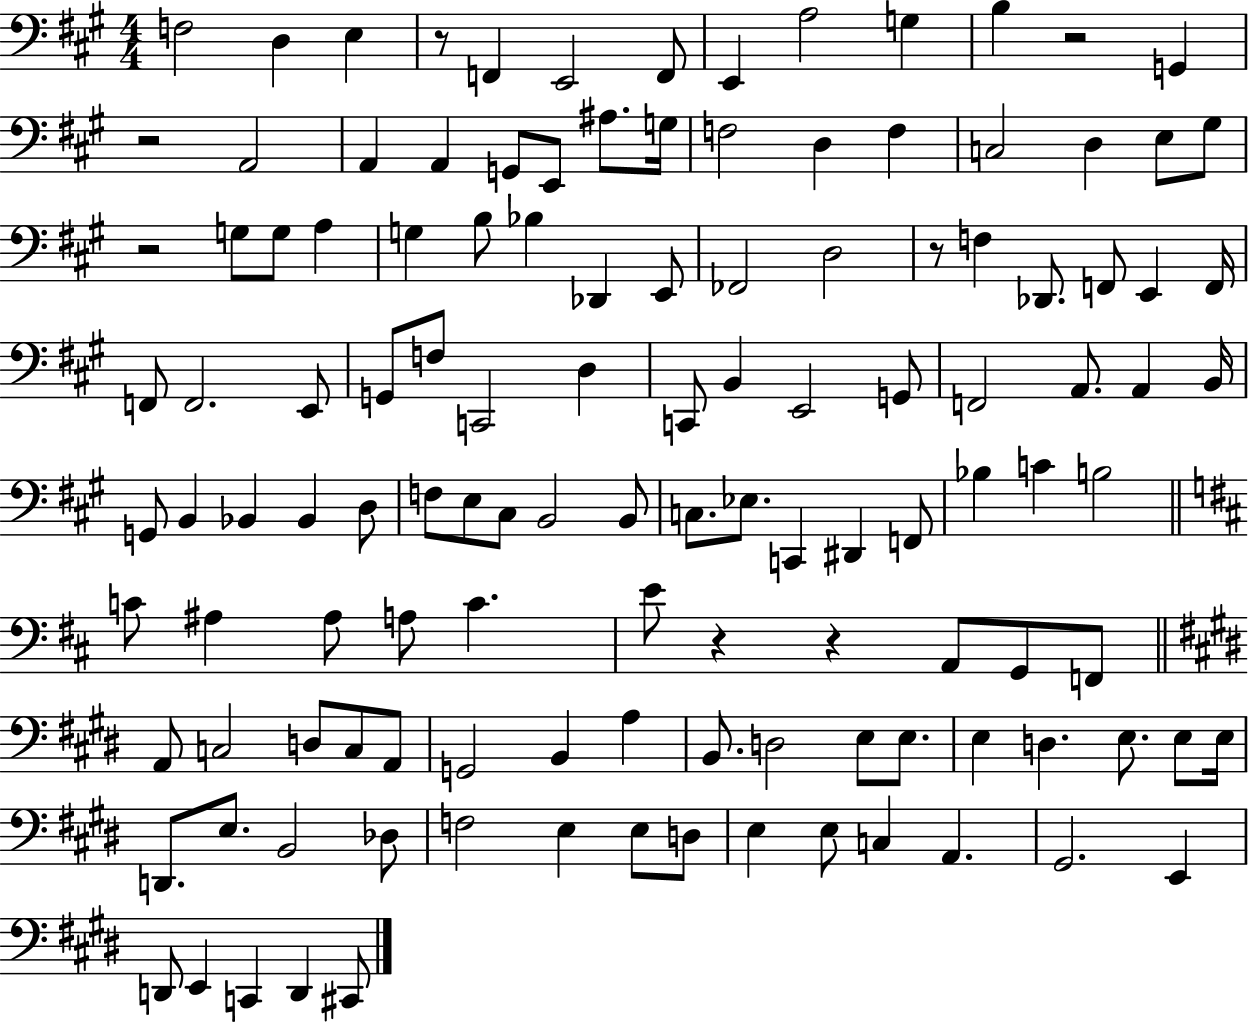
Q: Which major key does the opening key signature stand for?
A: A major